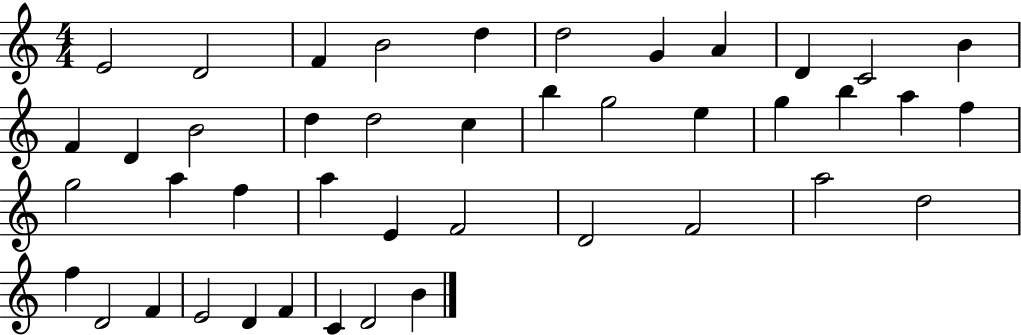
E4/h D4/h F4/q B4/h D5/q D5/h G4/q A4/q D4/q C4/h B4/q F4/q D4/q B4/h D5/q D5/h C5/q B5/q G5/h E5/q G5/q B5/q A5/q F5/q G5/h A5/q F5/q A5/q E4/q F4/h D4/h F4/h A5/h D5/h F5/q D4/h F4/q E4/h D4/q F4/q C4/q D4/h B4/q